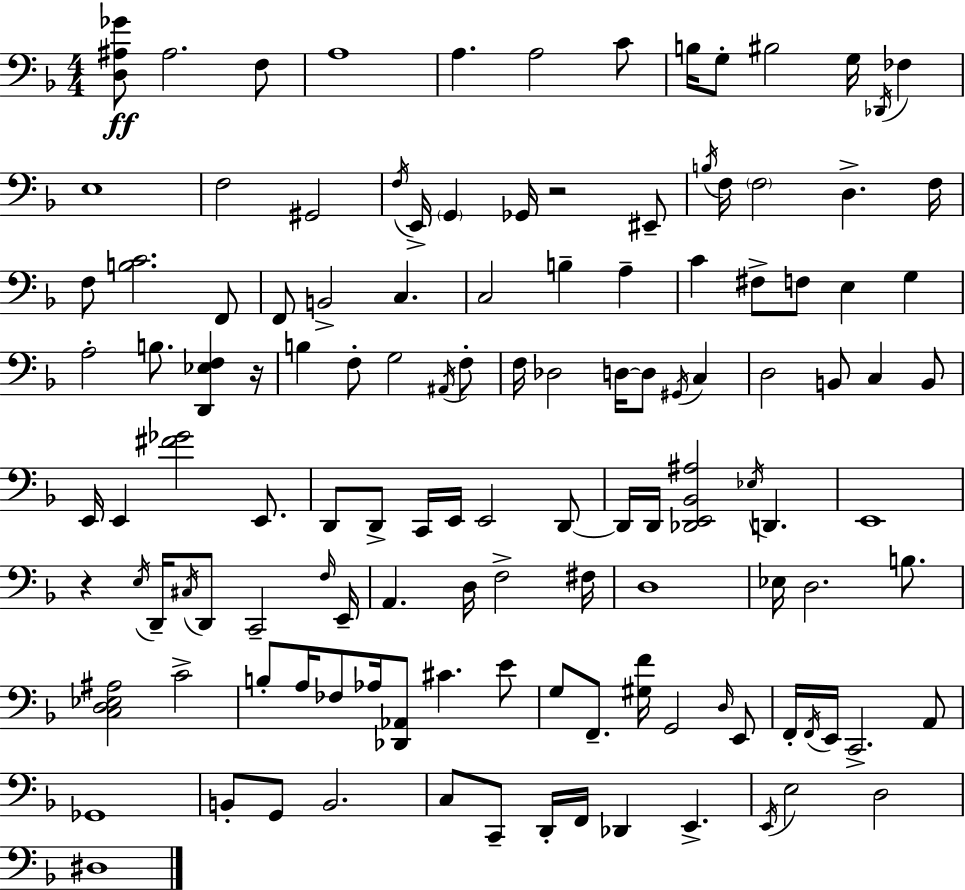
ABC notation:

X:1
T:
M:4/4
L:1/8
K:F clef=bass
!ff![D,^A,_G] ^A,6 F, | A,8 | A,3 A,4 C | =B,/2 .G, ^B,4 G,/2 {/_D,,/2} _F,2 |
E,8 | F,4 ^G,,4 | {/F,/2} !accent!E,,/2 G,,2 _G,,/2 z4 !tenuto!^E,, | {/=B,/2} F,/2 F,4 !accent!D,3 F,/2 |
F, [=B,C]6 F,, | F,, !accent!=B,,4 C,3 | C,4 !tenuto!=B,2 !tenuto!A,2 | C2 !accent!^F, =F, E,2 G,2 |
.A,4 =B,3/2 [D,,_E,F,]2 z/2 | =B,2 .F, G,4 {/^A,,/2} .F, | F,/2 _D,4 =D,/2- =D, {/^G,,/2} C,2 | D,4 =B,, C,2 =B,, |
E,,/2 E,,2 [^F_G]4 E,,3/2 | D,, !accent!D,, C,,/2 E,,/2 E,,4 D,,- | D,,/2 D,,/2 [_D,,E,,B,,^A,]4 {/_E,/2} =D,,3 | E,,8 |
z2 {/E,/2} !tenuto!D,,/2 {/^C,/2} D,, !tenuto!=C,,4 {F,/2} !tenuto!E,,/2 | A,,3 D,/2 !accent!F,4 ^F,/2 | D,8 | _E,/2 D,6 =B,3/2 |
[C,D,_E,^A,]4 !accent!C4 | .=B, A,/2 _F, _A,/2 [_D,,_A,,] ^C3 E | G, !tenuto!F,,3/2 [^G,F]/2 =G,,4 {D,/2} E,, | .F,,/2 {/F,,/2} E,,/2 !accent!C,,6 A,, |
_G,,8 | .=B,, G,, =B,,6 | C, !tenuto!C,, .D,,/2 F,,/2 _D,,2 !accent!E,,3 | {/E,,/2} E,4 D,4 |
^D,8 |]